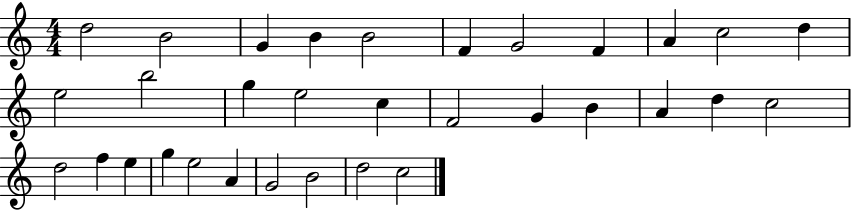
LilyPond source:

{
  \clef treble
  \numericTimeSignature
  \time 4/4
  \key c \major
  d''2 b'2 | g'4 b'4 b'2 | f'4 g'2 f'4 | a'4 c''2 d''4 | \break e''2 b''2 | g''4 e''2 c''4 | f'2 g'4 b'4 | a'4 d''4 c''2 | \break d''2 f''4 e''4 | g''4 e''2 a'4 | g'2 b'2 | d''2 c''2 | \break \bar "|."
}